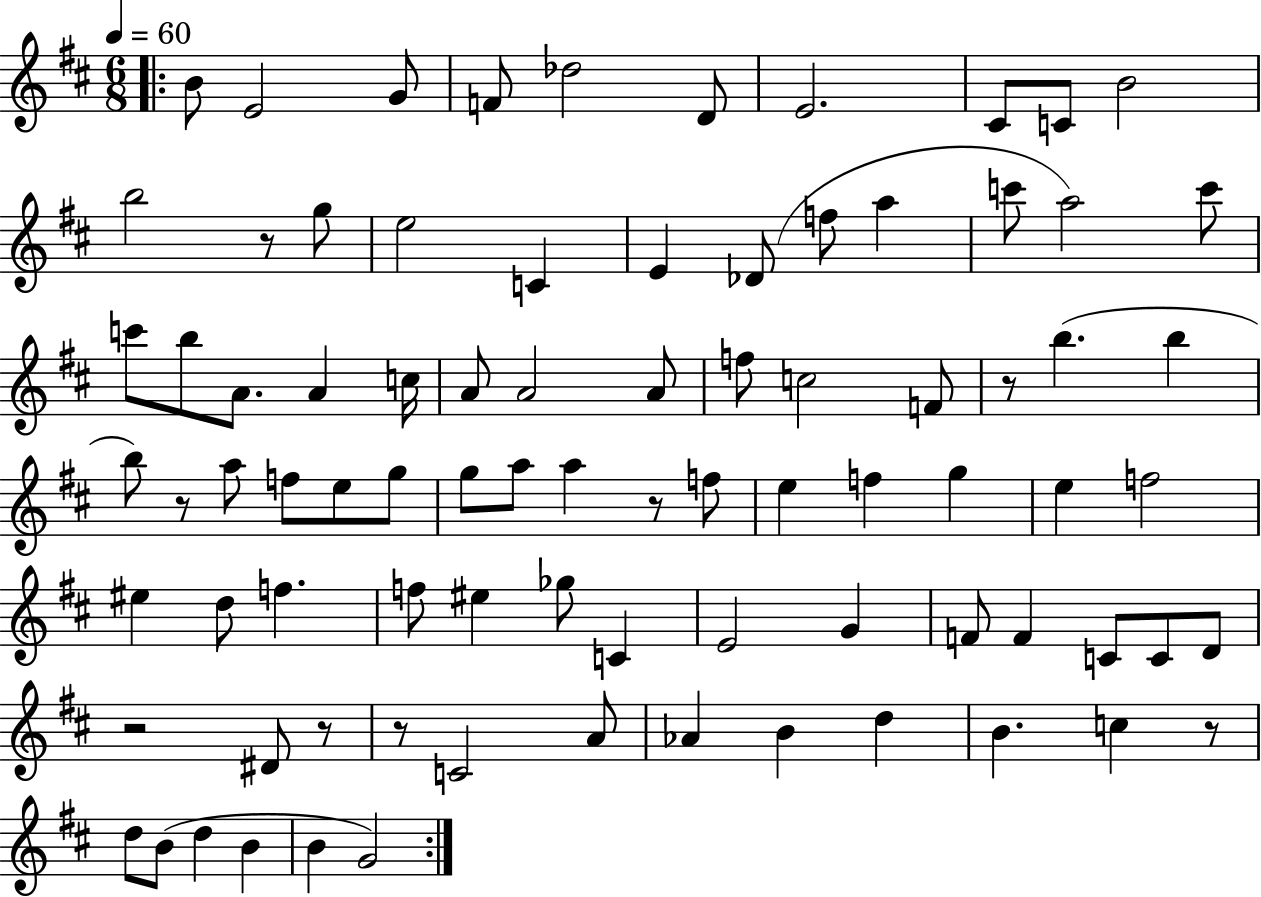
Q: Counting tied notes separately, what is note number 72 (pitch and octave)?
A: B4